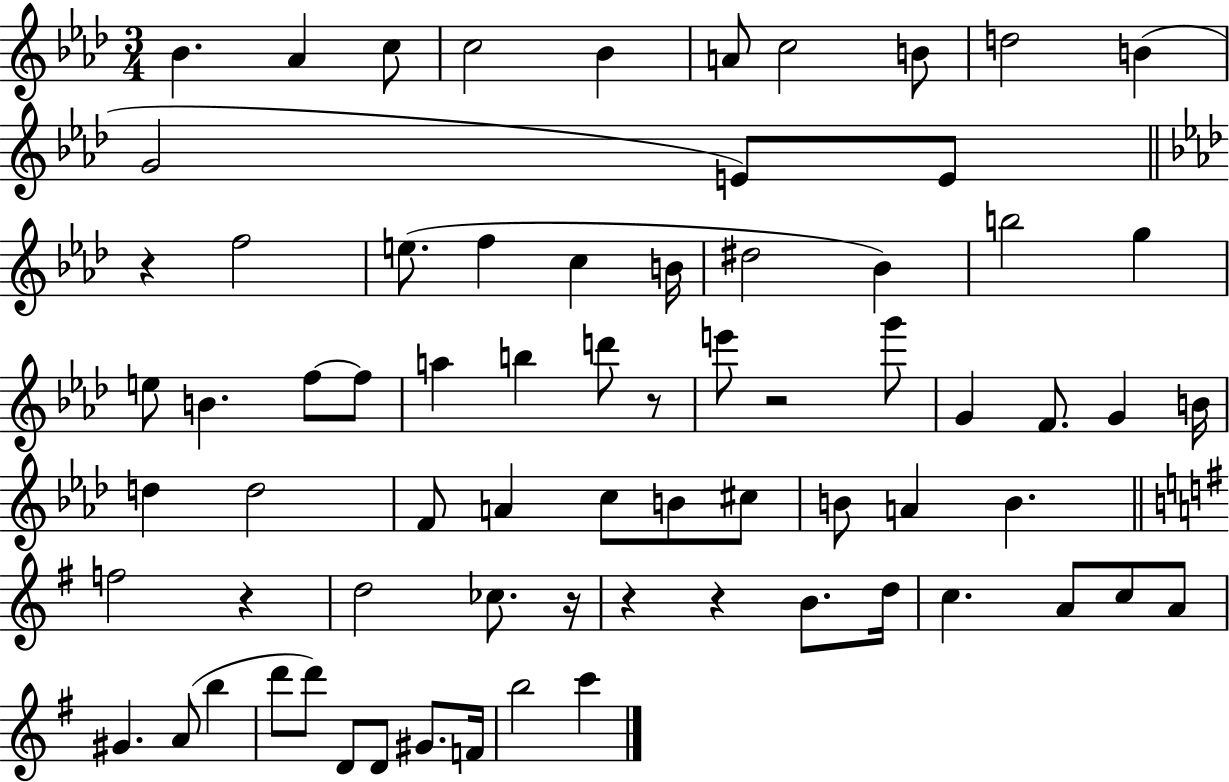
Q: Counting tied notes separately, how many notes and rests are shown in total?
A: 72